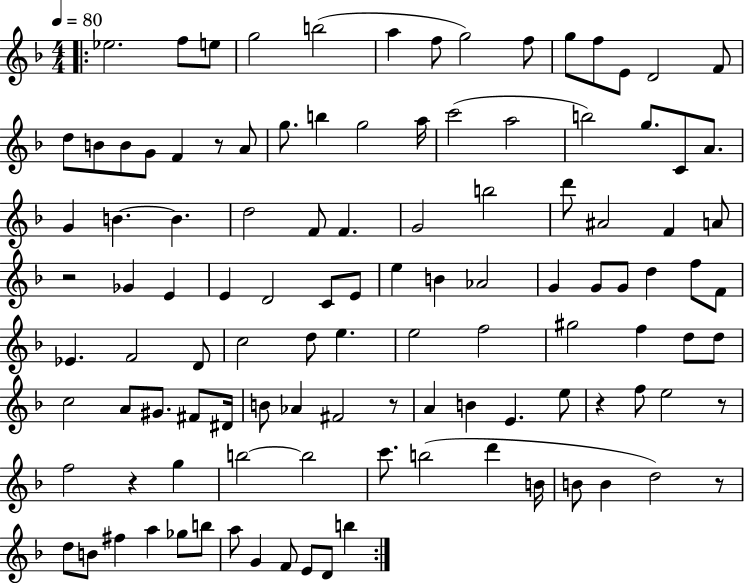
Eb5/h. F5/e E5/e G5/h B5/h A5/q F5/e G5/h F5/e G5/e F5/e E4/e D4/h F4/e D5/e B4/e B4/e G4/e F4/q R/e A4/e G5/e. B5/q G5/h A5/s C6/h A5/h B5/h G5/e. C4/e A4/e. G4/q B4/q. B4/q. D5/h F4/e F4/q. G4/h B5/h D6/e A#4/h F4/q A4/e R/h Gb4/q E4/q E4/q D4/h C4/e E4/e E5/q B4/q Ab4/h G4/q G4/e G4/e D5/q F5/e F4/e Eb4/q. F4/h D4/e C5/h D5/e E5/q. E5/h F5/h G#5/h F5/q D5/e D5/e C5/h A4/e G#4/e. F#4/e D#4/s B4/e Ab4/q F#4/h R/e A4/q B4/q E4/q. E5/e R/q F5/e E5/h R/e F5/h R/q G5/q B5/h B5/h C6/e. B5/h D6/q B4/s B4/e B4/q D5/h R/e D5/e B4/e F#5/q A5/q Gb5/e B5/e A5/e G4/q F4/e E4/e D4/e B5/q